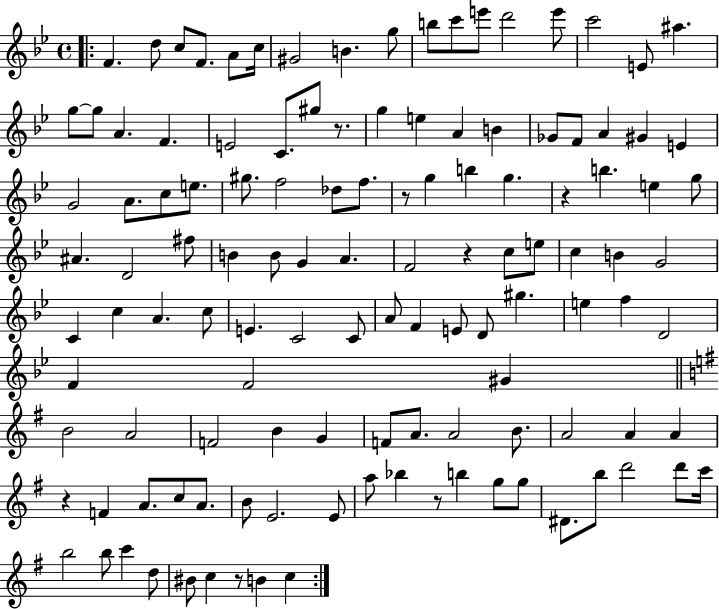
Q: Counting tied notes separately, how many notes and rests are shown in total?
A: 122